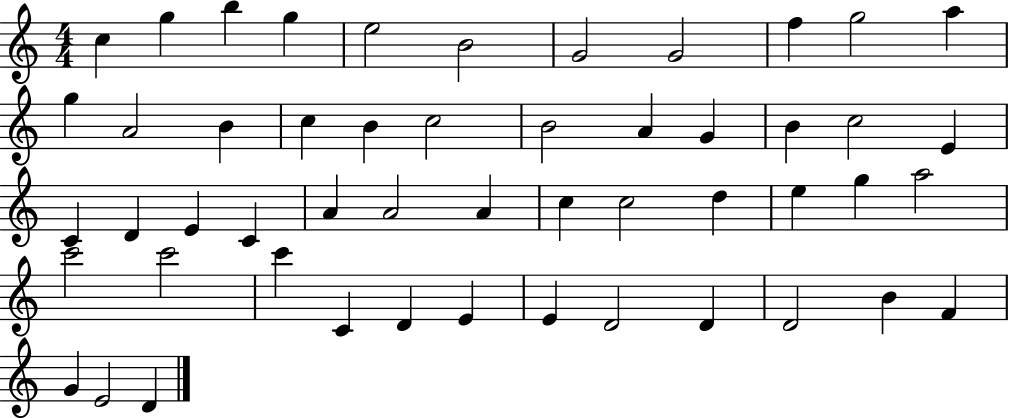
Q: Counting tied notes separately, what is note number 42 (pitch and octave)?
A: E4